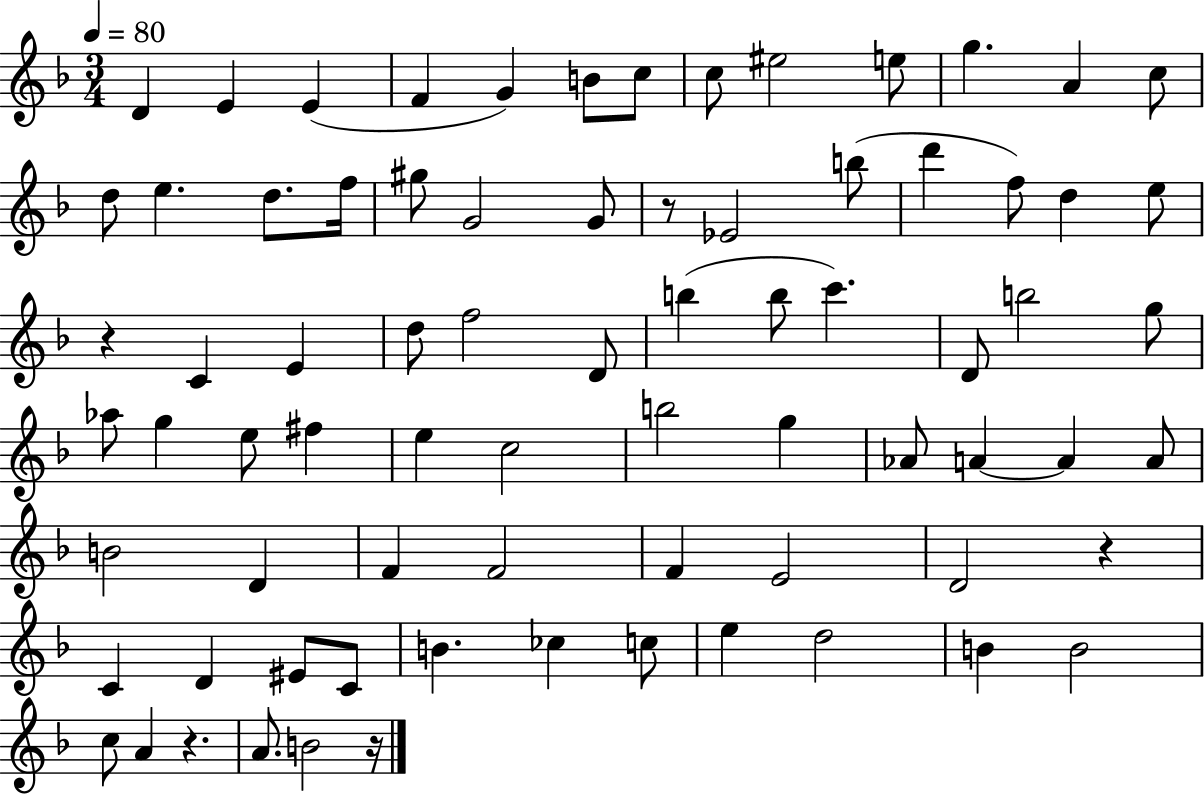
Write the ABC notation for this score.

X:1
T:
M:3/4
L:1/8
Q:1/4=80
K:F
D2 E2 (E2 | F2 G2) =B c | c ^e4 =e | g3 A2 c |
d e3 d3/2 f/2 | ^g =G4 =G | z _E4 (=b | d'2 f) d2 e |
z2 C2 E2 | d f4 D | (=b2 =b c'3) | D =b4 g |
_a g2 e ^f2 | e2 c4 | =b4 g2 | _A =A2- =A2 =A |
=B4 D2 | F2 F4 | F2 E4 | D4 z2 |
C2 D2 ^E C | =B3 _c2 =c | e2 d4 | =B2 =B4 |
c A2 z3 | A3/2 =B4 z/2 |]